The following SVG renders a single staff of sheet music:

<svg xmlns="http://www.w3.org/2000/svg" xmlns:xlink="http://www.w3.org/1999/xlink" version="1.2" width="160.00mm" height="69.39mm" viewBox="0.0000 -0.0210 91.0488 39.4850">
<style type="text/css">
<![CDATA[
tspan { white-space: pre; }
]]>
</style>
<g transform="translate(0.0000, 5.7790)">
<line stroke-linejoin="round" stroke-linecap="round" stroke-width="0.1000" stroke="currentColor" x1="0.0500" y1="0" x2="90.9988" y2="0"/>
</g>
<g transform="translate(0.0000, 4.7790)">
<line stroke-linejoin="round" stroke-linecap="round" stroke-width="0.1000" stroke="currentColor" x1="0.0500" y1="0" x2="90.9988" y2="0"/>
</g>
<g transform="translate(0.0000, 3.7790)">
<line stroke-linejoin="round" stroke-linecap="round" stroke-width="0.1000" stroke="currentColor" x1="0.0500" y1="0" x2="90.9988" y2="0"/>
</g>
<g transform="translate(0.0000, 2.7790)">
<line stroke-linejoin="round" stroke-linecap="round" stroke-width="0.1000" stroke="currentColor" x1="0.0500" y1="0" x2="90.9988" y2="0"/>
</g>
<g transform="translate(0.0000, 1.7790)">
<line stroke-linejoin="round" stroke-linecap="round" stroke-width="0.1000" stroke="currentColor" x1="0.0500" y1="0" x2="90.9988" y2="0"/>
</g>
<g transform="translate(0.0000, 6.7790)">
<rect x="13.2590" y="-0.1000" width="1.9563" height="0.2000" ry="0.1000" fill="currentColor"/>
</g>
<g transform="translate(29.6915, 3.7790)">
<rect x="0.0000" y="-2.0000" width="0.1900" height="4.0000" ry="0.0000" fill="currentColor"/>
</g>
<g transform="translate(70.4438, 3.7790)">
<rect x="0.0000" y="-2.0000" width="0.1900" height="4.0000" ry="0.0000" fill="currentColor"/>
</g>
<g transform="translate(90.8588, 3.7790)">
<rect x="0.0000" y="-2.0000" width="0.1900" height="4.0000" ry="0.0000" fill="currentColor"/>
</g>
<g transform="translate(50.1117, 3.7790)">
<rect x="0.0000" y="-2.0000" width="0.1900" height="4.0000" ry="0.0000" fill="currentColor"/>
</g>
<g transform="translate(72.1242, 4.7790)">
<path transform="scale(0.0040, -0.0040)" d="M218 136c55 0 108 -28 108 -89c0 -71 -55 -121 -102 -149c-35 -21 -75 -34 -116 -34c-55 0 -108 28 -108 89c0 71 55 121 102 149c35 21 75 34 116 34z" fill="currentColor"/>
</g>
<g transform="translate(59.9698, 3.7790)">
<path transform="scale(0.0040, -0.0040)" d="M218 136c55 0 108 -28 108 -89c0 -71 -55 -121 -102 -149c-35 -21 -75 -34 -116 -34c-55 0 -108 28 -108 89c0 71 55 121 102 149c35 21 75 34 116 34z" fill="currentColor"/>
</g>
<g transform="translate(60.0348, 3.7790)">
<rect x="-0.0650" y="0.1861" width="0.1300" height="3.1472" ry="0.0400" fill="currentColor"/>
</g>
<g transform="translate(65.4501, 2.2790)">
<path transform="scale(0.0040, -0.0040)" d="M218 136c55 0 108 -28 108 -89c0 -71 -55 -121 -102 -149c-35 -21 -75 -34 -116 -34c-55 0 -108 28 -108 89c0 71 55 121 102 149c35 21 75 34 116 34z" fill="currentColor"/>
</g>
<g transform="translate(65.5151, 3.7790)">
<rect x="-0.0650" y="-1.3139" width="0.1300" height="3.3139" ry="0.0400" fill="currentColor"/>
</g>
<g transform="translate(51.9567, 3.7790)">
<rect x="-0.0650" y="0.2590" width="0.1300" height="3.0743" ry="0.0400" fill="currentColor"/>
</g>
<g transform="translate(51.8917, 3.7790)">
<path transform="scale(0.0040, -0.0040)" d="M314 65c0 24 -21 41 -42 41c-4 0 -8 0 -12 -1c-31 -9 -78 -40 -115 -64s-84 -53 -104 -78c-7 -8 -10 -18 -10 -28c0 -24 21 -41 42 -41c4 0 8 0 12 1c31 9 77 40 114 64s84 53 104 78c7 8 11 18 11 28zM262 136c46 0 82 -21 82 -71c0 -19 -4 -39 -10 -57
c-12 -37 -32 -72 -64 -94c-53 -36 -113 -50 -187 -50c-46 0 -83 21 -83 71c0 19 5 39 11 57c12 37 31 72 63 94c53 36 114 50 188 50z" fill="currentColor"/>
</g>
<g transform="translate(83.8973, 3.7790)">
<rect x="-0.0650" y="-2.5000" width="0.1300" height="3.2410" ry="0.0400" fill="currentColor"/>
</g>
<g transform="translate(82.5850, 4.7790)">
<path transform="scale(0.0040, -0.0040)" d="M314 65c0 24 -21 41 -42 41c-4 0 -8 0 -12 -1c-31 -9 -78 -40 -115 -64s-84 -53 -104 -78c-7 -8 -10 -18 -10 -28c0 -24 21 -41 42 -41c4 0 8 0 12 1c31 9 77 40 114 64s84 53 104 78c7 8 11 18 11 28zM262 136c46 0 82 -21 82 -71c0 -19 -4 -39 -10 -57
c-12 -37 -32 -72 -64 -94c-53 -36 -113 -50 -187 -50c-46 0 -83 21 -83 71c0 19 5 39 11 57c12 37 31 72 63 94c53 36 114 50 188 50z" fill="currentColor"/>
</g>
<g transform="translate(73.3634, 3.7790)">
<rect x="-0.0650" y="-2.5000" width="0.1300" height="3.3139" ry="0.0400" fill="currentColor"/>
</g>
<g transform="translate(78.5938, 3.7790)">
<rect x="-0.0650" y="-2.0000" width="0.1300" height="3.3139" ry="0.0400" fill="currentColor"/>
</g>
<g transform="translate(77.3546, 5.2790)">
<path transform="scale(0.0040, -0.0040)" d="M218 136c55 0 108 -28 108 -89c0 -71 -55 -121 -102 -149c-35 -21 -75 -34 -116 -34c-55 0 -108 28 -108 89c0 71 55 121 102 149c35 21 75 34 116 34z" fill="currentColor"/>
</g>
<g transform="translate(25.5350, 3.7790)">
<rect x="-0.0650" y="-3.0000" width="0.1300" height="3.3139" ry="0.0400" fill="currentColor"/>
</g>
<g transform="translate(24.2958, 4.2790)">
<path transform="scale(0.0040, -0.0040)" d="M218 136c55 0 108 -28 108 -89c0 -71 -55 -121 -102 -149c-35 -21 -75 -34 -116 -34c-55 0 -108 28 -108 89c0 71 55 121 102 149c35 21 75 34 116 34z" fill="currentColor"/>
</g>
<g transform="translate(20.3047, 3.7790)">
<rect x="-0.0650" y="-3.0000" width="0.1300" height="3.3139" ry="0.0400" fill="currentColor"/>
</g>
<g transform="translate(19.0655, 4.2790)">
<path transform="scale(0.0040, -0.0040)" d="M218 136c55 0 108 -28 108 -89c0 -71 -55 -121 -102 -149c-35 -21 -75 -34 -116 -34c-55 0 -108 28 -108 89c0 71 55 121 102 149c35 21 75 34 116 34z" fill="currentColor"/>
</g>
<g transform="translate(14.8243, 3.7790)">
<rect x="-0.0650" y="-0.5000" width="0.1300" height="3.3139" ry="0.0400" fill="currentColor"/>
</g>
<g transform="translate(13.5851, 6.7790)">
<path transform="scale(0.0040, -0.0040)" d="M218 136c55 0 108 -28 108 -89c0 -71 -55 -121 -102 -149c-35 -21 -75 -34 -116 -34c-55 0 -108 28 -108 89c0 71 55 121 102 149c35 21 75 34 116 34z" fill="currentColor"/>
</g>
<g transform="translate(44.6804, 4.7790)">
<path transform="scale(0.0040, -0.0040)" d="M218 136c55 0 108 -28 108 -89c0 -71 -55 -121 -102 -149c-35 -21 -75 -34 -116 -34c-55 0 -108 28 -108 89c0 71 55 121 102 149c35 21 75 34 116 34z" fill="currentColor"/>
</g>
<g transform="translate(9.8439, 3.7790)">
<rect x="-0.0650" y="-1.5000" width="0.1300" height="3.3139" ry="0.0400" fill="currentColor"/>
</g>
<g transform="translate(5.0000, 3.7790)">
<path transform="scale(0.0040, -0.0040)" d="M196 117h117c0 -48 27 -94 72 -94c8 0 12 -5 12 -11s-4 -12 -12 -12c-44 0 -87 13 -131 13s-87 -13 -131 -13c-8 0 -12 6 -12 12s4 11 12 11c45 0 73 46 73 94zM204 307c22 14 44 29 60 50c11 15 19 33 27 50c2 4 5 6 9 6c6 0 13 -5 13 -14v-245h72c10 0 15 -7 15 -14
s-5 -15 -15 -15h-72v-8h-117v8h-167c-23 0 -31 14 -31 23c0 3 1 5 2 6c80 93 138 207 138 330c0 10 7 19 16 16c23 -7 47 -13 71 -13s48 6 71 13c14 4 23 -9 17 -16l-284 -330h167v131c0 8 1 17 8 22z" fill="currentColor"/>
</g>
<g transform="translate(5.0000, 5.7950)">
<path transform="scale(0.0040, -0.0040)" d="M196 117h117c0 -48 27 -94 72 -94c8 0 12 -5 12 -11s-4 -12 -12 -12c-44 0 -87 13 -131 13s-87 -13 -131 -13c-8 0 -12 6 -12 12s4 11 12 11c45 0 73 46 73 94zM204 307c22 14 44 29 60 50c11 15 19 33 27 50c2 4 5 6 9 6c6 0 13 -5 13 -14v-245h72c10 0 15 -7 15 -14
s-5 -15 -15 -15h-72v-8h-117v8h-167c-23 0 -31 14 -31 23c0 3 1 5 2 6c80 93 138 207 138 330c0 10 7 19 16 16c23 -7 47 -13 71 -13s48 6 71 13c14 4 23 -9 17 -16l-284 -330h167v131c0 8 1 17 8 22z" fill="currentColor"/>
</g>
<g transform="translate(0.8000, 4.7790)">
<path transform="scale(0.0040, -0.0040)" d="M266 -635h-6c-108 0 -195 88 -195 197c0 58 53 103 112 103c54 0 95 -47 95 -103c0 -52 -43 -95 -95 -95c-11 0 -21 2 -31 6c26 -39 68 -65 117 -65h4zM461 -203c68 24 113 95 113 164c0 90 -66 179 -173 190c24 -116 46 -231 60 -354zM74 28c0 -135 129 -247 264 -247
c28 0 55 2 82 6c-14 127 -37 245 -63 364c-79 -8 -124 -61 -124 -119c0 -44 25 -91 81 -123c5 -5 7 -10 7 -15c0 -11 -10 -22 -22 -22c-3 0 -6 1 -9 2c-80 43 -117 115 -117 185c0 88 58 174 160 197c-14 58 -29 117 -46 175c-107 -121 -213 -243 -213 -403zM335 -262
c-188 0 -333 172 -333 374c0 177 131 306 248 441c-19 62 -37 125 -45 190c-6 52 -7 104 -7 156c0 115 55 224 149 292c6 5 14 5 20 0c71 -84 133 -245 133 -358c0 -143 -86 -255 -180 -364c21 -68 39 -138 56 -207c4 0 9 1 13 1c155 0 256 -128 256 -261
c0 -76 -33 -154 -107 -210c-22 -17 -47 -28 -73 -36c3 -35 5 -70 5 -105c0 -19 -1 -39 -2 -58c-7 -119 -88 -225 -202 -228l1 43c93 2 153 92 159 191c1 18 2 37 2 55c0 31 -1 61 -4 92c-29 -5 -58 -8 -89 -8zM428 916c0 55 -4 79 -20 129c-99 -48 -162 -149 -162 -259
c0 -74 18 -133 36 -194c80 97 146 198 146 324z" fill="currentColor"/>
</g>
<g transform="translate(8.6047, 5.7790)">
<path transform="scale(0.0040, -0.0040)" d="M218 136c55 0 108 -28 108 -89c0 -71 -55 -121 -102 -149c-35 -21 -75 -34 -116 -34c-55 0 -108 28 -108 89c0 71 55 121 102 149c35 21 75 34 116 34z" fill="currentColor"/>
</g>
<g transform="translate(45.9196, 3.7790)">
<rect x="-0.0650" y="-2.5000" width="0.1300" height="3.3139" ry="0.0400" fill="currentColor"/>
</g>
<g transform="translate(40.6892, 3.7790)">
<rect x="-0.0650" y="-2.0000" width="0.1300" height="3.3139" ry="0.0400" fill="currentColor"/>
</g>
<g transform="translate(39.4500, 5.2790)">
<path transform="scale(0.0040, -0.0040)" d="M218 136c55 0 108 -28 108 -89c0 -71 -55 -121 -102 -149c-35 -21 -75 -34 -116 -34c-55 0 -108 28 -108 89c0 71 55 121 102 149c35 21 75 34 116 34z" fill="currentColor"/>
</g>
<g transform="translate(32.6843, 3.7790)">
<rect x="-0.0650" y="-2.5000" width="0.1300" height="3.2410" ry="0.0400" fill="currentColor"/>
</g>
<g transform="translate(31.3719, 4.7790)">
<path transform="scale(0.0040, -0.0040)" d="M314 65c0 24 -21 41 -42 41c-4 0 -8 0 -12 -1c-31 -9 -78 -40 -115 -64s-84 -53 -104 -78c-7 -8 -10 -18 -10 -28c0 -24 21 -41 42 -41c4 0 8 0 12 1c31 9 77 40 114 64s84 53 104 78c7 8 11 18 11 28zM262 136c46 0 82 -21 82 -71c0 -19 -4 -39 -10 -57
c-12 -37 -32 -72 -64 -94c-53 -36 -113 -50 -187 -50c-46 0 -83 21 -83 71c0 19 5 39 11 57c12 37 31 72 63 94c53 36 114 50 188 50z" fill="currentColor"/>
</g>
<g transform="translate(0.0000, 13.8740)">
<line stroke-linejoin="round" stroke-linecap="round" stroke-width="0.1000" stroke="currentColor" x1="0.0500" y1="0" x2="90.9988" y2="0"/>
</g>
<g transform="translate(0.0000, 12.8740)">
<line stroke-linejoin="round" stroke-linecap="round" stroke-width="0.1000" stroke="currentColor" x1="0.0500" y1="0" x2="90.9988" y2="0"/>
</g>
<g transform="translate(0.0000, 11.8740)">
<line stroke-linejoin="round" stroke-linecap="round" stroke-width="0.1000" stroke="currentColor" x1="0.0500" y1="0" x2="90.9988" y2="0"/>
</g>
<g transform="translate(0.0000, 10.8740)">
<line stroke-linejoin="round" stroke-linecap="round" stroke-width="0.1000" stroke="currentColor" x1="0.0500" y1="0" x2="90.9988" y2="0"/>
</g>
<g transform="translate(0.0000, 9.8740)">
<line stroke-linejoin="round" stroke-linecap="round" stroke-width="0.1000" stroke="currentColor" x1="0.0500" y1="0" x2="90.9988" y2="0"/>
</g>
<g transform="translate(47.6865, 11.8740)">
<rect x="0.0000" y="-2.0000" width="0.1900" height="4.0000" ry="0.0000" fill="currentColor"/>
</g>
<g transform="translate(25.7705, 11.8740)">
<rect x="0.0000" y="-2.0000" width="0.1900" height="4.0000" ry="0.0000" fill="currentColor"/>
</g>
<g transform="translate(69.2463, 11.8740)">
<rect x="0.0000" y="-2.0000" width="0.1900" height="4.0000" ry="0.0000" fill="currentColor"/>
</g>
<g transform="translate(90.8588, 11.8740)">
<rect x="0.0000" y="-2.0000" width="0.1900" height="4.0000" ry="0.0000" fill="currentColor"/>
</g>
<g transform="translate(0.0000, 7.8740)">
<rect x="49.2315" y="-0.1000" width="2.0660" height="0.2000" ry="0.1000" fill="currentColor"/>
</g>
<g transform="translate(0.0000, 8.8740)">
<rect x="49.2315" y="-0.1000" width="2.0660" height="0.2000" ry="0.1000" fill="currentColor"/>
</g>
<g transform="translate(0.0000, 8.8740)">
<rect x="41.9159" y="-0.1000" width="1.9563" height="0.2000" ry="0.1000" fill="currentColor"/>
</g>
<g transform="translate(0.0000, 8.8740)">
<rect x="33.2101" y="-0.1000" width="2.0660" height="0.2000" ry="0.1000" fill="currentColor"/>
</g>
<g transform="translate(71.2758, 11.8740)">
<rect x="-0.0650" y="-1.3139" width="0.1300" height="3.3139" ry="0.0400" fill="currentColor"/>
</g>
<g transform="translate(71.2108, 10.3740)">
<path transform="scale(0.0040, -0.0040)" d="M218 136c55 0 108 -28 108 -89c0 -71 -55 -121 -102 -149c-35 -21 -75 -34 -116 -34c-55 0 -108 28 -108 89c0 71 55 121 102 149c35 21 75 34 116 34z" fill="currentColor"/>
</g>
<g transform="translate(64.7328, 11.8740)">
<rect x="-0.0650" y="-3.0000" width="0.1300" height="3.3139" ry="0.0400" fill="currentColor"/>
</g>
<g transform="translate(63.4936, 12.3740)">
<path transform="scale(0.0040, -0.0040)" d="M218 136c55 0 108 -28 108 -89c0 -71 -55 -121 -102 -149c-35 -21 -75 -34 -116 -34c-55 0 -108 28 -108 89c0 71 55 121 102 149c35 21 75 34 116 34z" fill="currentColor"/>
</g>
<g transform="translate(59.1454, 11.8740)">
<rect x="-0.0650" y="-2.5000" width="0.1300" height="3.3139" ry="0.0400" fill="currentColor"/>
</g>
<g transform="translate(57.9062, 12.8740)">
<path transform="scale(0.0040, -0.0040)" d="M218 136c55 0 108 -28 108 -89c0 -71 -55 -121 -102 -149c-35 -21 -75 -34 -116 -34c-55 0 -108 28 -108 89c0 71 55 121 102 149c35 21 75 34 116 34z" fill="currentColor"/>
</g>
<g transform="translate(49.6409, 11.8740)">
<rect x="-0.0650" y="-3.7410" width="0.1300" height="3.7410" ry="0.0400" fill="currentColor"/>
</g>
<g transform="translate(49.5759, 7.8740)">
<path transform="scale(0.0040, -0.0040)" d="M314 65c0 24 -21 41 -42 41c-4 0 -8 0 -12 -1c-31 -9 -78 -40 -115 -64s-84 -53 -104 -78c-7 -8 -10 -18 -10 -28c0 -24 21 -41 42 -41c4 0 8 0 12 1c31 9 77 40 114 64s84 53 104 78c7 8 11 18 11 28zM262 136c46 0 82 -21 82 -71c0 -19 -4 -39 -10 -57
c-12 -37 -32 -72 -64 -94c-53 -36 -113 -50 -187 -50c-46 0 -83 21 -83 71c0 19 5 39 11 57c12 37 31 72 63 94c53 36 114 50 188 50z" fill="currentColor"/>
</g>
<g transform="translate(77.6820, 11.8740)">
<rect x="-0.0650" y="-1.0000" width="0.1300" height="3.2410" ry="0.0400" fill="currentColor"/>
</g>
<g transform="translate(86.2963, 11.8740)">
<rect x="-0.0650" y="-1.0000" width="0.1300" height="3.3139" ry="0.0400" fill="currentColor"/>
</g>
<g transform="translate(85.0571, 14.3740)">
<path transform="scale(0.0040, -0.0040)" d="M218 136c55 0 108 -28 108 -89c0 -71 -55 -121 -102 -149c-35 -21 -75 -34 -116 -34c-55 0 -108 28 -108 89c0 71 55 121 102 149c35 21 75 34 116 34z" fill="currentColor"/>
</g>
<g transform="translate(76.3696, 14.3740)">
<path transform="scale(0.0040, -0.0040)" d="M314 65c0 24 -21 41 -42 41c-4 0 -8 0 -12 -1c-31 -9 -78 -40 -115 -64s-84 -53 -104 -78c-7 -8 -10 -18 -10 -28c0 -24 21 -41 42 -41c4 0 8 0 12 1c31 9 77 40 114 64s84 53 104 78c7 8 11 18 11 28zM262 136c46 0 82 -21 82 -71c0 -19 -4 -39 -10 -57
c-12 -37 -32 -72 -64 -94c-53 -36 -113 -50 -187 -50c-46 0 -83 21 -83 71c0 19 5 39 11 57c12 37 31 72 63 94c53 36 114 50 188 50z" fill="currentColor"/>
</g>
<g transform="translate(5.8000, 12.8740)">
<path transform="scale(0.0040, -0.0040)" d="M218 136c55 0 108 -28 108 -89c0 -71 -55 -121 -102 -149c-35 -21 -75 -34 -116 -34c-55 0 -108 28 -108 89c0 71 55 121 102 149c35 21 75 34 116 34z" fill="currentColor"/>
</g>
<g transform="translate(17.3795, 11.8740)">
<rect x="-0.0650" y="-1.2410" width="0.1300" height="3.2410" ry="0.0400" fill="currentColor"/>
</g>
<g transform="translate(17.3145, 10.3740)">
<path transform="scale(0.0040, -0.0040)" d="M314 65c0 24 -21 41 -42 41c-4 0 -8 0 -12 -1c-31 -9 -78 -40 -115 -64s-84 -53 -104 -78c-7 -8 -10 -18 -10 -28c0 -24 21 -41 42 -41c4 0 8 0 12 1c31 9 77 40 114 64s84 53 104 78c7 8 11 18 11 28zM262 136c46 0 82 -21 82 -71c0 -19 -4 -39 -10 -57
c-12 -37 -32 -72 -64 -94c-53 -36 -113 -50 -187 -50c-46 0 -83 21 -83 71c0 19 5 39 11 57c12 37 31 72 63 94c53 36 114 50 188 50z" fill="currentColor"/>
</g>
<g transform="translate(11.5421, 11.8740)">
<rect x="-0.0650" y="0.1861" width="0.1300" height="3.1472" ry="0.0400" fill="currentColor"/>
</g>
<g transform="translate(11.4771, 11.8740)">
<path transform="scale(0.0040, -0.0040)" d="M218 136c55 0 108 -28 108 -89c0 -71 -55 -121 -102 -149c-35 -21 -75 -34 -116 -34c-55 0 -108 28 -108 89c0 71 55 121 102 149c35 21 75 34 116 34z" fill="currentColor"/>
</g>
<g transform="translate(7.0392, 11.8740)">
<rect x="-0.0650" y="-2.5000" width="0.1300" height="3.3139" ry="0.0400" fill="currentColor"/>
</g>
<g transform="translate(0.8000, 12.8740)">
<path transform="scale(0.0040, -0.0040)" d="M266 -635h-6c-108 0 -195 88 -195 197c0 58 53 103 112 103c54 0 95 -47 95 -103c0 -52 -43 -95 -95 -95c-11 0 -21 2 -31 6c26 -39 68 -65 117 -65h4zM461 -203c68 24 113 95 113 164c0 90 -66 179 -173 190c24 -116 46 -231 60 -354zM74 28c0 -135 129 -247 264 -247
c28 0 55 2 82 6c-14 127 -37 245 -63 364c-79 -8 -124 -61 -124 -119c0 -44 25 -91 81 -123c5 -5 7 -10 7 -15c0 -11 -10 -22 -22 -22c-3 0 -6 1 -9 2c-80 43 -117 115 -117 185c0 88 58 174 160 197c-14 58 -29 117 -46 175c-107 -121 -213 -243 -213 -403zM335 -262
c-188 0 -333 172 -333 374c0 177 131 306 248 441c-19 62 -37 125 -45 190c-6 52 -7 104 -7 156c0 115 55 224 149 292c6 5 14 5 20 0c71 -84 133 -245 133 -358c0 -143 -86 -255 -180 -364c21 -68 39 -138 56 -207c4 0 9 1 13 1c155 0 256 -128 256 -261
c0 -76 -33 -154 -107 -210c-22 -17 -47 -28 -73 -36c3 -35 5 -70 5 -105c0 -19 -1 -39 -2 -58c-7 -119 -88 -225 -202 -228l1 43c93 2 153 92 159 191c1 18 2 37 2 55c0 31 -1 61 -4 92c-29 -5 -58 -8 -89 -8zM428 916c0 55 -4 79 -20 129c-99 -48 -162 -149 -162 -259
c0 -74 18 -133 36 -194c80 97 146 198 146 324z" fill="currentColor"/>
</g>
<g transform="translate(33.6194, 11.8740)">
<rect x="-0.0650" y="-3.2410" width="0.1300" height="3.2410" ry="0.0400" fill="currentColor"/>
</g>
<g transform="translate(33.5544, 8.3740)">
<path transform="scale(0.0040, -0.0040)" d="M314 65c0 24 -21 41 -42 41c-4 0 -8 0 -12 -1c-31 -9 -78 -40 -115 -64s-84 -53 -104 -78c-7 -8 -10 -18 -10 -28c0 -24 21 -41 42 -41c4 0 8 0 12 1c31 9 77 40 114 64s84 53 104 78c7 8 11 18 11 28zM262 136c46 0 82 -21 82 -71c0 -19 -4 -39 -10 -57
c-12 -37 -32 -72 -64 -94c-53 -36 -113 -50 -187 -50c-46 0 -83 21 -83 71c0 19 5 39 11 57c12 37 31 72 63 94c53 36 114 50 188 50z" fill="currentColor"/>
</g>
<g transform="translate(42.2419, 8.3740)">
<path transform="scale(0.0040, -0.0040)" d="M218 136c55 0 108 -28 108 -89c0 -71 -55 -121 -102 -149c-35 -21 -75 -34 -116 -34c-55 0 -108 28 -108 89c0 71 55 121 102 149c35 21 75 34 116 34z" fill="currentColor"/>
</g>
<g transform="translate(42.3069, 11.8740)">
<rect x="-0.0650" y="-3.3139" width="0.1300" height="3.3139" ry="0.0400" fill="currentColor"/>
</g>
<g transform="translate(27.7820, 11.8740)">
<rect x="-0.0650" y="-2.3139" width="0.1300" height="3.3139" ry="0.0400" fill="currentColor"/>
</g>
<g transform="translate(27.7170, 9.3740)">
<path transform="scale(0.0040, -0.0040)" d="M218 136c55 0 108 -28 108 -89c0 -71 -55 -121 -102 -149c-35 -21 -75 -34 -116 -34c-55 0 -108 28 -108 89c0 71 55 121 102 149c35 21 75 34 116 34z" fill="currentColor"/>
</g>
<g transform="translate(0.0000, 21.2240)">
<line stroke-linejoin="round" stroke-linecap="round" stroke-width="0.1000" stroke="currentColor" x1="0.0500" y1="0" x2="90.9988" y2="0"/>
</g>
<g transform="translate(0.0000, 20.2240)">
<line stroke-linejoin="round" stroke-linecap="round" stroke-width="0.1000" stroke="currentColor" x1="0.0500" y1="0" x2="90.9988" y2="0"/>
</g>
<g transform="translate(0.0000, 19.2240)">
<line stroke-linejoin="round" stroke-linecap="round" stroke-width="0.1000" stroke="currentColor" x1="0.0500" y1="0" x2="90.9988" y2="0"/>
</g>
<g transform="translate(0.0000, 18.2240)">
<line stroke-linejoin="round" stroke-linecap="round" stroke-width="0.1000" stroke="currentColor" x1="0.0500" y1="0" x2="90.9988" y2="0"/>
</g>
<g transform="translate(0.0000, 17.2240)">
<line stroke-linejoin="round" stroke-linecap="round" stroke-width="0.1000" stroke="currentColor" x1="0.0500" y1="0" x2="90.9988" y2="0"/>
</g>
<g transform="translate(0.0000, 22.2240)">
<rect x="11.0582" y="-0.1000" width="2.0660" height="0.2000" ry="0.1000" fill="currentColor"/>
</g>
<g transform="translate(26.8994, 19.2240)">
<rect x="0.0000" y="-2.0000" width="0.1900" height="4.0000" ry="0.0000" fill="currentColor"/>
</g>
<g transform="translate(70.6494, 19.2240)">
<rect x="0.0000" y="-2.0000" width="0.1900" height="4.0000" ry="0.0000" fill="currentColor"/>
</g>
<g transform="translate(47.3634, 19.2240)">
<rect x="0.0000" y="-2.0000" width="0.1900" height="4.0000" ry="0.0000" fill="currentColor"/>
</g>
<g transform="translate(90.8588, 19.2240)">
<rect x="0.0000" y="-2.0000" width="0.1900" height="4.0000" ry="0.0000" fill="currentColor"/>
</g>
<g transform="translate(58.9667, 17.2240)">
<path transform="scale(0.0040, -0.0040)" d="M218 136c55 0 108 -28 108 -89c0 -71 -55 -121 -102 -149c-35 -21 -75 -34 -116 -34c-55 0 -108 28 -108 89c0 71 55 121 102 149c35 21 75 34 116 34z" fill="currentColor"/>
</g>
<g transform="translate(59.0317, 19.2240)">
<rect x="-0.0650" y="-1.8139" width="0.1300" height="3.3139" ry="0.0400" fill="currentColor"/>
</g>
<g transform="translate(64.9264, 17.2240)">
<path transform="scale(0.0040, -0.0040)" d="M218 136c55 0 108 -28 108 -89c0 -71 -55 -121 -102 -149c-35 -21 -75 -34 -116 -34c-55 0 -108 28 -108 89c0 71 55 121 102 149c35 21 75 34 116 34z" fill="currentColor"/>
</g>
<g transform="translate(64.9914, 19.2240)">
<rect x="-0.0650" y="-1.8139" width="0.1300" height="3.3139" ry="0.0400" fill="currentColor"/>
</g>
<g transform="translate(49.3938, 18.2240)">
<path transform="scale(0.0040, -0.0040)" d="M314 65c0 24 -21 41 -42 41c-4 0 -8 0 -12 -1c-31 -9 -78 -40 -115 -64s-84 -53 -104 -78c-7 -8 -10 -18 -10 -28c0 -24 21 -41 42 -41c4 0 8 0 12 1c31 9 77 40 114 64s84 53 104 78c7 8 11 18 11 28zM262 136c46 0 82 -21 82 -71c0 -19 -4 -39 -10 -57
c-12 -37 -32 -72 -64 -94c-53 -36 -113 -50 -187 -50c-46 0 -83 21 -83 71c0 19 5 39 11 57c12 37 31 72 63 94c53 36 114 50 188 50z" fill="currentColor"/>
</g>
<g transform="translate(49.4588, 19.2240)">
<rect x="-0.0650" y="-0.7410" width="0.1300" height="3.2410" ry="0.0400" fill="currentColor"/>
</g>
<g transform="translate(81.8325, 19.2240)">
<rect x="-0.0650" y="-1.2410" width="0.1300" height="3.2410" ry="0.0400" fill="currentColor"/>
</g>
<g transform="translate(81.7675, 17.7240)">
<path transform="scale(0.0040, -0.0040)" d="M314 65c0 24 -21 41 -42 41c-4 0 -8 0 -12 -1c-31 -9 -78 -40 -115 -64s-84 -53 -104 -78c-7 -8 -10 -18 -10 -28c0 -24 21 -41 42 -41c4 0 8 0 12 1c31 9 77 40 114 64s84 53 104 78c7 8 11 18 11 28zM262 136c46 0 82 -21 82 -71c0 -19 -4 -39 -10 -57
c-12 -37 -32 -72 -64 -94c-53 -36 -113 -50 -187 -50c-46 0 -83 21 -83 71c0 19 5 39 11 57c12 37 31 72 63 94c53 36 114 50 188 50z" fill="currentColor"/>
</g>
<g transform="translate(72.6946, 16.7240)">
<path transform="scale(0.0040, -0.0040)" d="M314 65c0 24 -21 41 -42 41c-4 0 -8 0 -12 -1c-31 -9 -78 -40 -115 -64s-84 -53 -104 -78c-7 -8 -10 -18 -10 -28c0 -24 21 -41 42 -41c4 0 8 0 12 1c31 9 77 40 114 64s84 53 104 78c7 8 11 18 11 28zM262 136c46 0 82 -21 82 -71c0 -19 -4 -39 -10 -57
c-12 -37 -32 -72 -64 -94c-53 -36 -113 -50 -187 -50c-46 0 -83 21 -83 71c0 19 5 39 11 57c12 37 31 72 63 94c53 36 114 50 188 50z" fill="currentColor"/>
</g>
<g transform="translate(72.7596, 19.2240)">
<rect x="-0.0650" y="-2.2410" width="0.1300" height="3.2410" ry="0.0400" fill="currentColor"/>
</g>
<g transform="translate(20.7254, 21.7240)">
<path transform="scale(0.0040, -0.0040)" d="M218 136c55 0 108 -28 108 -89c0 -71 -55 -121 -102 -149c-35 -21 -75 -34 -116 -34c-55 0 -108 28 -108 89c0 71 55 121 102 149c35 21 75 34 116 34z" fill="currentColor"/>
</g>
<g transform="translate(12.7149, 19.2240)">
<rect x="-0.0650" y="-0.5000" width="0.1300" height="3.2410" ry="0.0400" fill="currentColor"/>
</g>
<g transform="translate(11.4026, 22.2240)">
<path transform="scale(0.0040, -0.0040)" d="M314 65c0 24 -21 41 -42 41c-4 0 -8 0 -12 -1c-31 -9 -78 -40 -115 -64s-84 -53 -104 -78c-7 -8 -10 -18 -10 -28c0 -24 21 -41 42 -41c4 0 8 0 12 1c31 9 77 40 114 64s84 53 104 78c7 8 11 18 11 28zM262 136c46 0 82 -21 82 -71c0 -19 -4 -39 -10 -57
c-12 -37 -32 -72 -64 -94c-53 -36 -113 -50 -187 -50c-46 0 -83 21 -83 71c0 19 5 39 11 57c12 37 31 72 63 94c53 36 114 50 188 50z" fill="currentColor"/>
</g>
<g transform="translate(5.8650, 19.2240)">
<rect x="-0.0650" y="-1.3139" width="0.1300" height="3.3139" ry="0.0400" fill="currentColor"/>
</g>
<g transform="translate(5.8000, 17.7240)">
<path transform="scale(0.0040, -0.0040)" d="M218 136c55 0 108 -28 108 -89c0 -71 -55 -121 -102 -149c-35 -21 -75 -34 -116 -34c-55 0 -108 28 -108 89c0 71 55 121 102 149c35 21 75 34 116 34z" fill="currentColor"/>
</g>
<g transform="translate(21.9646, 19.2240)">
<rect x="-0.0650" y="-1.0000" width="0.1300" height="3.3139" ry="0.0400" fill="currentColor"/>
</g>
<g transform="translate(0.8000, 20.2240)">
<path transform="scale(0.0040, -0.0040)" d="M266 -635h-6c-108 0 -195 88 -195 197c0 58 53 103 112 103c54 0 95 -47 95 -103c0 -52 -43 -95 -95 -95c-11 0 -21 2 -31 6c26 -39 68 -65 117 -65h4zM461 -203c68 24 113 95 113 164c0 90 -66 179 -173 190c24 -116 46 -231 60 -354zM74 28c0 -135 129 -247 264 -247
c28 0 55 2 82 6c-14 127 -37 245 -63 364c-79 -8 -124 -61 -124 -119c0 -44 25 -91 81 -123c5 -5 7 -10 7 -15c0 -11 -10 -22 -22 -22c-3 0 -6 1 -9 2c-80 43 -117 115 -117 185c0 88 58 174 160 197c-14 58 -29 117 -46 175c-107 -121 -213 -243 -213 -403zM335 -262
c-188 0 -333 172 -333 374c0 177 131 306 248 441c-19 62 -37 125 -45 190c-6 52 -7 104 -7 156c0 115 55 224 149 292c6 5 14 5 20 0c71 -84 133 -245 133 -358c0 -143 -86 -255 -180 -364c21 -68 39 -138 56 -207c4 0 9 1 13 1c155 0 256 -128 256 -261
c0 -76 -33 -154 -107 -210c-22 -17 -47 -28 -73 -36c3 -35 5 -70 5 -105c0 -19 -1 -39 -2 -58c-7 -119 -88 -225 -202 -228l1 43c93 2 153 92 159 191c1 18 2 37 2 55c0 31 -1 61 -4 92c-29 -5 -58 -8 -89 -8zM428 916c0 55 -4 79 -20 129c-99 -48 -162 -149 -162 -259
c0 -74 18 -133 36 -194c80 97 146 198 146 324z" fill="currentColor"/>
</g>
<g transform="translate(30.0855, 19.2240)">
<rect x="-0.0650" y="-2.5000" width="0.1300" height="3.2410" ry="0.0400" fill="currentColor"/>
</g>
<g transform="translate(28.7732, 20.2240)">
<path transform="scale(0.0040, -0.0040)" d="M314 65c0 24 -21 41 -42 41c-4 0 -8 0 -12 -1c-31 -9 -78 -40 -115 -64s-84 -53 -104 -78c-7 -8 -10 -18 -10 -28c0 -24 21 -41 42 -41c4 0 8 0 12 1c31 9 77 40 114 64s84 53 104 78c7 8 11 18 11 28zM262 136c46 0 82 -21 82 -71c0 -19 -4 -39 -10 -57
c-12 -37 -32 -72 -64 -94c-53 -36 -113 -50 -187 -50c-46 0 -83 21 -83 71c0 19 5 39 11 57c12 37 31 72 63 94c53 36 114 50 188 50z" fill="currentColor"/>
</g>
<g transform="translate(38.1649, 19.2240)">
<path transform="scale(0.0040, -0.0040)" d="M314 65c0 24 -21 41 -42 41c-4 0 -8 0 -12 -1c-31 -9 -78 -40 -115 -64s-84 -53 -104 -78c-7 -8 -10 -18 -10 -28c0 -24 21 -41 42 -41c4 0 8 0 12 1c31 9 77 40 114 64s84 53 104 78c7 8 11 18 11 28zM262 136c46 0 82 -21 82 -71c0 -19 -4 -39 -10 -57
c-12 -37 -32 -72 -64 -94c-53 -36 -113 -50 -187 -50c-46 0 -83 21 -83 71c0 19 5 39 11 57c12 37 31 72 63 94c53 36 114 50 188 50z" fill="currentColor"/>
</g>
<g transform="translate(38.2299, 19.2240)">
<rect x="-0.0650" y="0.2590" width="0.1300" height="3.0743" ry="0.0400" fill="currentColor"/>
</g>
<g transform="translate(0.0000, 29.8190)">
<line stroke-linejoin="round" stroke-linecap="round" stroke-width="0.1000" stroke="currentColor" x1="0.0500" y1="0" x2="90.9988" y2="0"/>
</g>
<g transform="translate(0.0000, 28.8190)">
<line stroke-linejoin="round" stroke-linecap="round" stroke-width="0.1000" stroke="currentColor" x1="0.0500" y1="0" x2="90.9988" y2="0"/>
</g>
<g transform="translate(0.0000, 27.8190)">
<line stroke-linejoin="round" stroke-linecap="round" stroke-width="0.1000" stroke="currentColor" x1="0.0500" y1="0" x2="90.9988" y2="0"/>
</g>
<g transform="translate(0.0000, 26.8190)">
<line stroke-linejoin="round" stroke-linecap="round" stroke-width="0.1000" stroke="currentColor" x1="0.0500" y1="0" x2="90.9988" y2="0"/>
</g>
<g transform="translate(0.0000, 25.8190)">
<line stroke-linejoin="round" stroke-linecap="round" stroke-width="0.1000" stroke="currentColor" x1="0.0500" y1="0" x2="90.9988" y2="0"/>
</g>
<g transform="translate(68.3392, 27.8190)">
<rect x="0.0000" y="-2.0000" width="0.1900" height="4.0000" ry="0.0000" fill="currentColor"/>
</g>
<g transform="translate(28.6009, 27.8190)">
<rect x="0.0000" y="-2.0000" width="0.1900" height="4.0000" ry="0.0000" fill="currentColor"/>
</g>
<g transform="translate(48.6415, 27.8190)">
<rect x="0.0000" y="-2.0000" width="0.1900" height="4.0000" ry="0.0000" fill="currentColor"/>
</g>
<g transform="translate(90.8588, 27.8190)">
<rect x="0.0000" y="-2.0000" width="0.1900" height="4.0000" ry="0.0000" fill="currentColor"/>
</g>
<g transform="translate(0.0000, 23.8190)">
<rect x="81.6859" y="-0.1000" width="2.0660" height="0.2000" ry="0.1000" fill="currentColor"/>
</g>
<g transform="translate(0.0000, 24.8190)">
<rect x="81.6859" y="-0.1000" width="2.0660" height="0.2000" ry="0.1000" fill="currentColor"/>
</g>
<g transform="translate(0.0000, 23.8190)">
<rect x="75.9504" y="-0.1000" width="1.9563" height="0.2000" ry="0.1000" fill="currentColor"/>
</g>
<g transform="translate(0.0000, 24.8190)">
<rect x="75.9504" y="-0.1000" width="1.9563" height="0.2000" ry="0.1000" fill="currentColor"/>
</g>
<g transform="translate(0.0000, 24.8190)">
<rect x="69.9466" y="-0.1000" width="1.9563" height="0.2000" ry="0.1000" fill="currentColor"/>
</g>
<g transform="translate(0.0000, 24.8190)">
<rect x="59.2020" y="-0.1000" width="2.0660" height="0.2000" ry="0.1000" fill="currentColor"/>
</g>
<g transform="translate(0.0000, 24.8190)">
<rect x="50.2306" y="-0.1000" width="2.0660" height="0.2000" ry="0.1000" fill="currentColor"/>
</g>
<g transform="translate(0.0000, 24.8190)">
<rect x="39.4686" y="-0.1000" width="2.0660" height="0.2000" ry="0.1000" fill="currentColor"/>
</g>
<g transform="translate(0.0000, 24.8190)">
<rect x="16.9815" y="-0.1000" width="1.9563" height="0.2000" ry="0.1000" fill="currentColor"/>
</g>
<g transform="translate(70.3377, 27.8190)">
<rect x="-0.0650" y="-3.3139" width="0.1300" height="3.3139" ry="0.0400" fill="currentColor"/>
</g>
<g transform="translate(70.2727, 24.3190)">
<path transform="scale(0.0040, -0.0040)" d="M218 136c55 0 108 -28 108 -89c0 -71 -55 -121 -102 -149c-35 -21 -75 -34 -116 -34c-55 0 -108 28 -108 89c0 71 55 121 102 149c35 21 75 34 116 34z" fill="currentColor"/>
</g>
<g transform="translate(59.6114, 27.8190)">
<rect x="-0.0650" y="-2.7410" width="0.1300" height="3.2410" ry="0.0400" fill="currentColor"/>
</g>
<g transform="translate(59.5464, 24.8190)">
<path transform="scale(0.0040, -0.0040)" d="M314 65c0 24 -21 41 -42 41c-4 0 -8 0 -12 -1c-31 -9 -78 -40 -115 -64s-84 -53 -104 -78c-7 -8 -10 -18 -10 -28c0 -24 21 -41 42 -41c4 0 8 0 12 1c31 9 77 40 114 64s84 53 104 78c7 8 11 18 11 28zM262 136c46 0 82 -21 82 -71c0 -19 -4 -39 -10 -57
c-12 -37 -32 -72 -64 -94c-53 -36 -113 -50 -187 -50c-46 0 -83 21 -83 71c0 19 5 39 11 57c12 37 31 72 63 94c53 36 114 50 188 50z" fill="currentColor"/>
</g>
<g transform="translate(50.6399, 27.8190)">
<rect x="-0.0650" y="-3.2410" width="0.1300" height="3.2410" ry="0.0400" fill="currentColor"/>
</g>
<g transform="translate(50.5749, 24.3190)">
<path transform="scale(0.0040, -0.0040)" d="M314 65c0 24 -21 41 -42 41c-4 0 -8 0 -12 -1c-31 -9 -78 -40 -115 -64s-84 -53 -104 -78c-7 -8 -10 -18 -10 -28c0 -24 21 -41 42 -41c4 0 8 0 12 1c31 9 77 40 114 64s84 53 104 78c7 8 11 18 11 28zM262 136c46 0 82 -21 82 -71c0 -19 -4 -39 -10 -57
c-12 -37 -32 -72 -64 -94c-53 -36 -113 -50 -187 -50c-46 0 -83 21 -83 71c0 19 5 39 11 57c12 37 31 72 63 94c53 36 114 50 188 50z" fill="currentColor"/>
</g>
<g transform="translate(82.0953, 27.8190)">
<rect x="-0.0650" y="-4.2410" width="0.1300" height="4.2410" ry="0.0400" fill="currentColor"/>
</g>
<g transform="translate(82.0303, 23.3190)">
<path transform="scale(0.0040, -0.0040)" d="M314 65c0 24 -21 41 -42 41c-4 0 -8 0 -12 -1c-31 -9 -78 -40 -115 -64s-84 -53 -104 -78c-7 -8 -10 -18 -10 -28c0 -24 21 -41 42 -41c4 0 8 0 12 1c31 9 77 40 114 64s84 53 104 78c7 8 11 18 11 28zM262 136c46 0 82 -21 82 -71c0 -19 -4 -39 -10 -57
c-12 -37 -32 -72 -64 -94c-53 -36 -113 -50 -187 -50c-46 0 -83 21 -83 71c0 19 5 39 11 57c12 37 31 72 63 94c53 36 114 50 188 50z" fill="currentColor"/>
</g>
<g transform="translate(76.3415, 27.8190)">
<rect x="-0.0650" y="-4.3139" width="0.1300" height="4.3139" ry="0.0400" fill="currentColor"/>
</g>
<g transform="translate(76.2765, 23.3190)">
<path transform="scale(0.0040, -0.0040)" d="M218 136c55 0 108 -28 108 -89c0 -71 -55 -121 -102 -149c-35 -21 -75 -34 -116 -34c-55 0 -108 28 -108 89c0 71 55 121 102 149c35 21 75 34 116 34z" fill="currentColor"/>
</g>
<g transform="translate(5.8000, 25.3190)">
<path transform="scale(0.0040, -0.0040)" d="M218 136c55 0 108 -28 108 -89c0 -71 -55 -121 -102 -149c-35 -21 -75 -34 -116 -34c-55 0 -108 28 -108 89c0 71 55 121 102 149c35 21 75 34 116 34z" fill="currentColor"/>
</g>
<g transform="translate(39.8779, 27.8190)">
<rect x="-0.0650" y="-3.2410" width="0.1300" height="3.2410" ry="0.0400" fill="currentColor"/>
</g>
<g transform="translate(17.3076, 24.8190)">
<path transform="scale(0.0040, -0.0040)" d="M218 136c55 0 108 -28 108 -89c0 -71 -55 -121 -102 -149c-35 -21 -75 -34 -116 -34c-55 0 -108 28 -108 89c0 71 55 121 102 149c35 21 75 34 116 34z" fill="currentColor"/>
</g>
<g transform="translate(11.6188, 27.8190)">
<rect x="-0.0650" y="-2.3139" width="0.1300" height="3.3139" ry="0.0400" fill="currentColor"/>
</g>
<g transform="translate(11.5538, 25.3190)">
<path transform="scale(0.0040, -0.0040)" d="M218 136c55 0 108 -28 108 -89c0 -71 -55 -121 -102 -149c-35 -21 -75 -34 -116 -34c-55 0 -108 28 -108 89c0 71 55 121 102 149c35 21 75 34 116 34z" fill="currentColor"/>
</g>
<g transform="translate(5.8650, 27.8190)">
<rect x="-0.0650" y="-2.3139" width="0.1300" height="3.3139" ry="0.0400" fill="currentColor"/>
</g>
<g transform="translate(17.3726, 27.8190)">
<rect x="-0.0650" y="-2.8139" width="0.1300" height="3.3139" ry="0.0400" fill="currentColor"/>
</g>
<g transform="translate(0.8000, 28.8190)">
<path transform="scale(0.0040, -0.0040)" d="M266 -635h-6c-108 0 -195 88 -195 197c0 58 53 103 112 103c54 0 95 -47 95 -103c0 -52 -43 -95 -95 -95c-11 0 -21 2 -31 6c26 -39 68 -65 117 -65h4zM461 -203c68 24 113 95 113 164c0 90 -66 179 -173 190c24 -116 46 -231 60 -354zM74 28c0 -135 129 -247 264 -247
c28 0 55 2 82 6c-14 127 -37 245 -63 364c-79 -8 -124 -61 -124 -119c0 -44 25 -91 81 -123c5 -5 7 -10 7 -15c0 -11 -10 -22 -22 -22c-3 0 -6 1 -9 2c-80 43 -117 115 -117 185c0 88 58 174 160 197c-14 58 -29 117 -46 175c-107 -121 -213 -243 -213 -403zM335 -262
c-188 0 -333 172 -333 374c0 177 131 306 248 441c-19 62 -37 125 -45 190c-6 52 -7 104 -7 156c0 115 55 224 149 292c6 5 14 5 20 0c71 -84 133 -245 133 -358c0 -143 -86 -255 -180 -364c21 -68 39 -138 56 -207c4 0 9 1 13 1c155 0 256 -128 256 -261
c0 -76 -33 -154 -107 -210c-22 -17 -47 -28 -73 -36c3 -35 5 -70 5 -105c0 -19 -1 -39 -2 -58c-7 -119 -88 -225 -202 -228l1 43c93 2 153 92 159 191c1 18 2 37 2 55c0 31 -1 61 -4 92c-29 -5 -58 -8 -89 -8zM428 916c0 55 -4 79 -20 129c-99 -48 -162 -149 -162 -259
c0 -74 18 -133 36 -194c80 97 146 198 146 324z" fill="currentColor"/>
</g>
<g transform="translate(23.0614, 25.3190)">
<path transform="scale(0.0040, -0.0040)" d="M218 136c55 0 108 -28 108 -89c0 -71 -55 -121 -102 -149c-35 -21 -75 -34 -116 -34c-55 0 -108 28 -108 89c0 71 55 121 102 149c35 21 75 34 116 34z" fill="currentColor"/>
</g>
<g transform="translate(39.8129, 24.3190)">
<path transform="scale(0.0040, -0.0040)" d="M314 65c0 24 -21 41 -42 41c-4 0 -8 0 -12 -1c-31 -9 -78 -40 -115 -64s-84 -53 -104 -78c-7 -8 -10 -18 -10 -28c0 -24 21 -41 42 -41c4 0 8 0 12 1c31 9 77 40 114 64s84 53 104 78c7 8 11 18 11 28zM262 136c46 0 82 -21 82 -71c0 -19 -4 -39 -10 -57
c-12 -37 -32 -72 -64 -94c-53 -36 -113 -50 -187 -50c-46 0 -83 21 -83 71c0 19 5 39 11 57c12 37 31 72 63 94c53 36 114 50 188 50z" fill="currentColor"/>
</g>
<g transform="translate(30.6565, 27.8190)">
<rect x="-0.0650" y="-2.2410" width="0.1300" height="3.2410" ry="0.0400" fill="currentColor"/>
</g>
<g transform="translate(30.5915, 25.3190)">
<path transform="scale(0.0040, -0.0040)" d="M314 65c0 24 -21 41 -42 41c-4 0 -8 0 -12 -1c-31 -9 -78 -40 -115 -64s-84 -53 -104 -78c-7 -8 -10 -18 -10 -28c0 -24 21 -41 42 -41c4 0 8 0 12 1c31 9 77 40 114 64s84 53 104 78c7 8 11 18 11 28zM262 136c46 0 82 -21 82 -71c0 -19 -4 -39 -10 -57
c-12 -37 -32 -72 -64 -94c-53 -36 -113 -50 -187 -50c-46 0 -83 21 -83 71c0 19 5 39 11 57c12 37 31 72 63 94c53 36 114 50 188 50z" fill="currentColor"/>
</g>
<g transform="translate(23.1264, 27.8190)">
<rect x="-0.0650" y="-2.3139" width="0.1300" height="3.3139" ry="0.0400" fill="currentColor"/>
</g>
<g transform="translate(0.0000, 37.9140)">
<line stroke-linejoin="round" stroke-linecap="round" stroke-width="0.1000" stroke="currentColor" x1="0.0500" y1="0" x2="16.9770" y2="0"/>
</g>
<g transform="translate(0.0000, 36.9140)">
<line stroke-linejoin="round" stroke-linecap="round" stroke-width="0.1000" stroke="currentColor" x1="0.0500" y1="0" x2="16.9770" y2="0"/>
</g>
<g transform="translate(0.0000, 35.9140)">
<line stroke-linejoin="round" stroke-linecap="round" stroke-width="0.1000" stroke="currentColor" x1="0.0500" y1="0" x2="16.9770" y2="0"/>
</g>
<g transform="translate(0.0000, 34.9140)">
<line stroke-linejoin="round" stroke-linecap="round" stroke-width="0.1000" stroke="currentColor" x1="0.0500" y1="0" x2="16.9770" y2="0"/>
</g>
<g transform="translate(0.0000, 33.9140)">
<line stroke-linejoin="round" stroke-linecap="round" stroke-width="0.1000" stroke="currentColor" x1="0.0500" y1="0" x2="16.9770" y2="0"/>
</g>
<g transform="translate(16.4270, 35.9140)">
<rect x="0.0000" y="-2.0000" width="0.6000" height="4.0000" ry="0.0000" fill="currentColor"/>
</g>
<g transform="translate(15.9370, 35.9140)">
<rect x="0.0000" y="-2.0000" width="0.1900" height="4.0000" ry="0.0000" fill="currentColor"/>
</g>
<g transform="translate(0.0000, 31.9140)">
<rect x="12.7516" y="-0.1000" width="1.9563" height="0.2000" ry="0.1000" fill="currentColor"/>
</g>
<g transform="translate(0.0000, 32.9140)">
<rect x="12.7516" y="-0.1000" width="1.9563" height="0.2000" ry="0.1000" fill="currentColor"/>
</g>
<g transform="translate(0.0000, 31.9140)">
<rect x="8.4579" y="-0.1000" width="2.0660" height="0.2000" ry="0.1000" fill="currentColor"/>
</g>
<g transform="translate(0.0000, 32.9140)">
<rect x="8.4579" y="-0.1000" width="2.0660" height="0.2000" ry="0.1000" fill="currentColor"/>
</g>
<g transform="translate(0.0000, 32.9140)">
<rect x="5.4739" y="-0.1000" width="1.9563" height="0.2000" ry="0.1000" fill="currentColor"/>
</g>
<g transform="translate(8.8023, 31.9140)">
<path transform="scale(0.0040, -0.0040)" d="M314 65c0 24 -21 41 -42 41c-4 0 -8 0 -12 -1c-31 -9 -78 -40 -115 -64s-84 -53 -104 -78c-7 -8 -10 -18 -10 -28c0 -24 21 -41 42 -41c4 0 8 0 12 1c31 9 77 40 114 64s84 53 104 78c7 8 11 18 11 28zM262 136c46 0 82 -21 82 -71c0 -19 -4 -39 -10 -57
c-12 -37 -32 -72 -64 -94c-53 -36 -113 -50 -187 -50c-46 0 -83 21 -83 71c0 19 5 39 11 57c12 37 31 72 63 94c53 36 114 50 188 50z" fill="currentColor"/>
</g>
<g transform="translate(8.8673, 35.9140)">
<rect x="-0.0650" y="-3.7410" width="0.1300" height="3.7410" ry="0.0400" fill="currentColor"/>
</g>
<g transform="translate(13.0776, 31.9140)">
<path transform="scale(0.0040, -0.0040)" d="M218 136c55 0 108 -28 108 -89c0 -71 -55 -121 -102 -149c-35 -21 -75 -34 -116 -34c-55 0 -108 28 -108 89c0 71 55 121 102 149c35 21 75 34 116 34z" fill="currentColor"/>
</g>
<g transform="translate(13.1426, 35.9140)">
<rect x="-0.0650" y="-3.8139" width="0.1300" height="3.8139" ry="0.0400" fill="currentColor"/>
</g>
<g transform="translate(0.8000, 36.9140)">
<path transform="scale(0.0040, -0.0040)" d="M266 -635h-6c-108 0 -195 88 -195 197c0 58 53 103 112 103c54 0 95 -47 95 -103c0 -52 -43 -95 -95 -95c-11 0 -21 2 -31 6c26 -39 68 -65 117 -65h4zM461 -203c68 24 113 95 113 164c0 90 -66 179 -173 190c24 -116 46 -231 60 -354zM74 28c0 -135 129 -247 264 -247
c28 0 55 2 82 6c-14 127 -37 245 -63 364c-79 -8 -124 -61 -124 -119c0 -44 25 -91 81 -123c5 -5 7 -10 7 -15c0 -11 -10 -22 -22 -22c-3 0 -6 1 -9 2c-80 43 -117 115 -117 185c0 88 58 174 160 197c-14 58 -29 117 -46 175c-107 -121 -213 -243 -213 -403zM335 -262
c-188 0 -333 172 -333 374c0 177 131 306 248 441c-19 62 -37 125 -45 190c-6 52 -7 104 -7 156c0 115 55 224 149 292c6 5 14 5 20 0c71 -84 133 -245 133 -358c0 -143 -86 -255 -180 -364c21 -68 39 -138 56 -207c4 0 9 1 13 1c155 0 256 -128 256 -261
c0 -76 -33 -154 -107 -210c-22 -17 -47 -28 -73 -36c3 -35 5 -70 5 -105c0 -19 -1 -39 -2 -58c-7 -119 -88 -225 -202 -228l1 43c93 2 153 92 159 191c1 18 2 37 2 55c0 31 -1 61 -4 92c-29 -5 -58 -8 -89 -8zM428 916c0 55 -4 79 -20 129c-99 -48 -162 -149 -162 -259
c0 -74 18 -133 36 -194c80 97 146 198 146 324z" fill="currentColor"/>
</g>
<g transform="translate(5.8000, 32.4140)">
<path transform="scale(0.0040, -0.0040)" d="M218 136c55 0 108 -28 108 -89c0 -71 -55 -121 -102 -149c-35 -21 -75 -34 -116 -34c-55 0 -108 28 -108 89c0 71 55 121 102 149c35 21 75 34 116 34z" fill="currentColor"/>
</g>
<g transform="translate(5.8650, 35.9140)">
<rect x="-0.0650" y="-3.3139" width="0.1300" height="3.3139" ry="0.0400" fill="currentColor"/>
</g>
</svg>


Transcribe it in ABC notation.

X:1
T:
M:4/4
L:1/8
K:C
E2 C2 A2 A2 | G4 F2 G2 | B4 B2 e2 | G2 F2 G4 |
G2 B2 e4 | g2 b4 b2 | c'4 G2 A2 | e2 D4 D2 |
e2 C4 D2 | G4 B4 | d4 f2 f2 | g4 e4 |
g2 g2 a2 g2 | g4 b4 | b4 a4 | b2 d'2 d'4 |
b2 c'4 c'2 |]